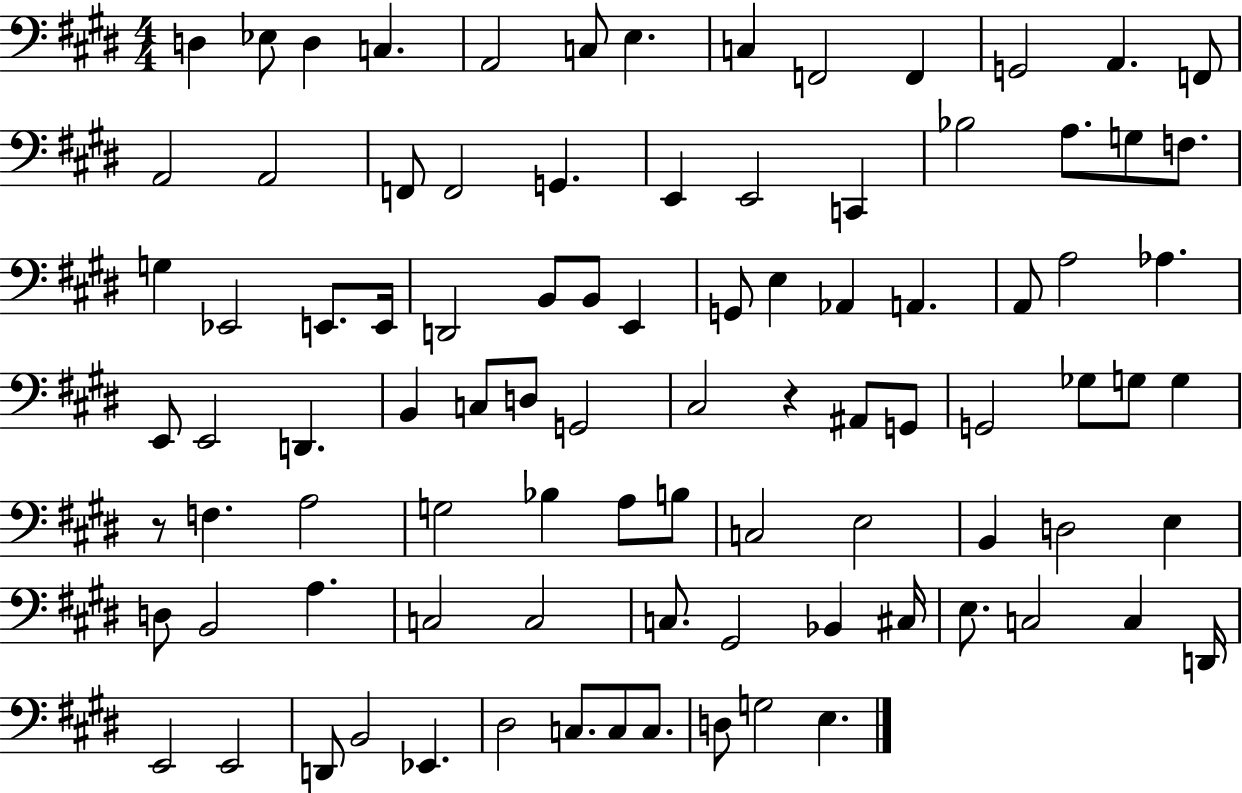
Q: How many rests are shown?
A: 2